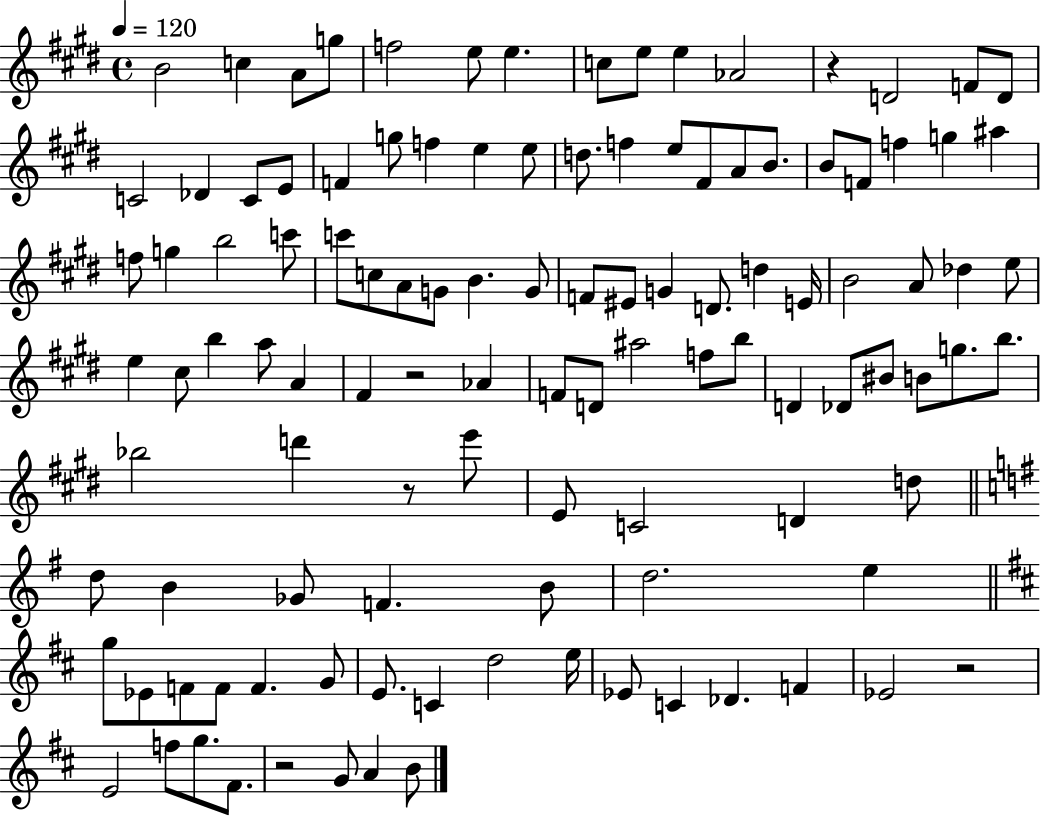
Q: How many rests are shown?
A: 5